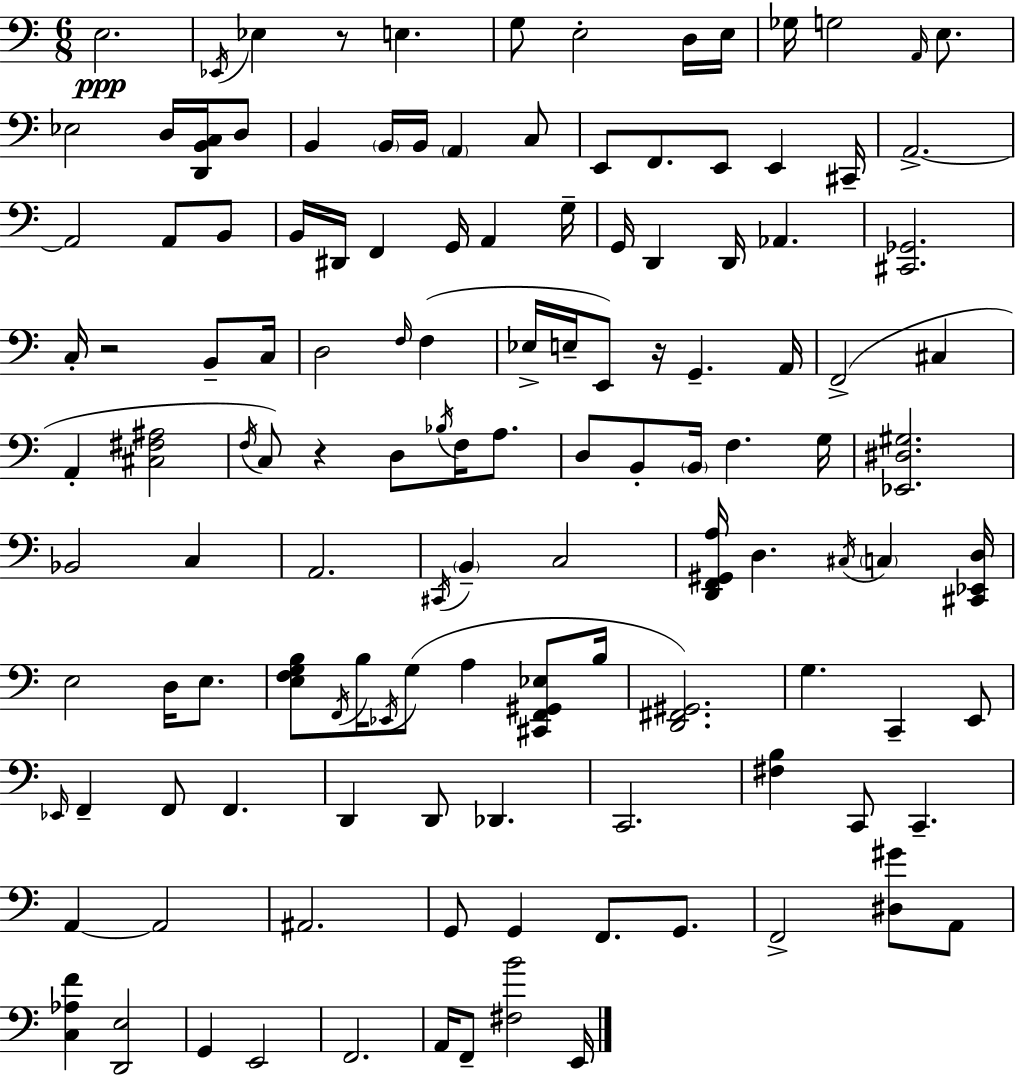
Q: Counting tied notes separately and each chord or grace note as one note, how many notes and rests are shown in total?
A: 128